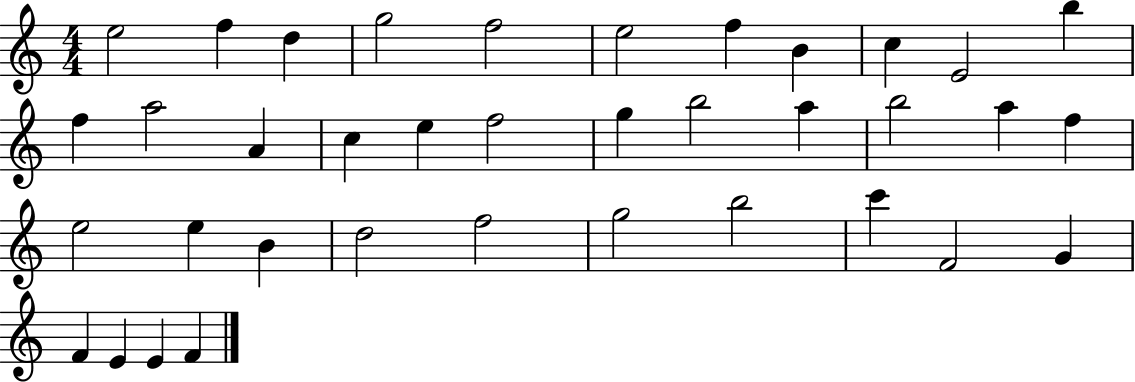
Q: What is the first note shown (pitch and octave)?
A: E5